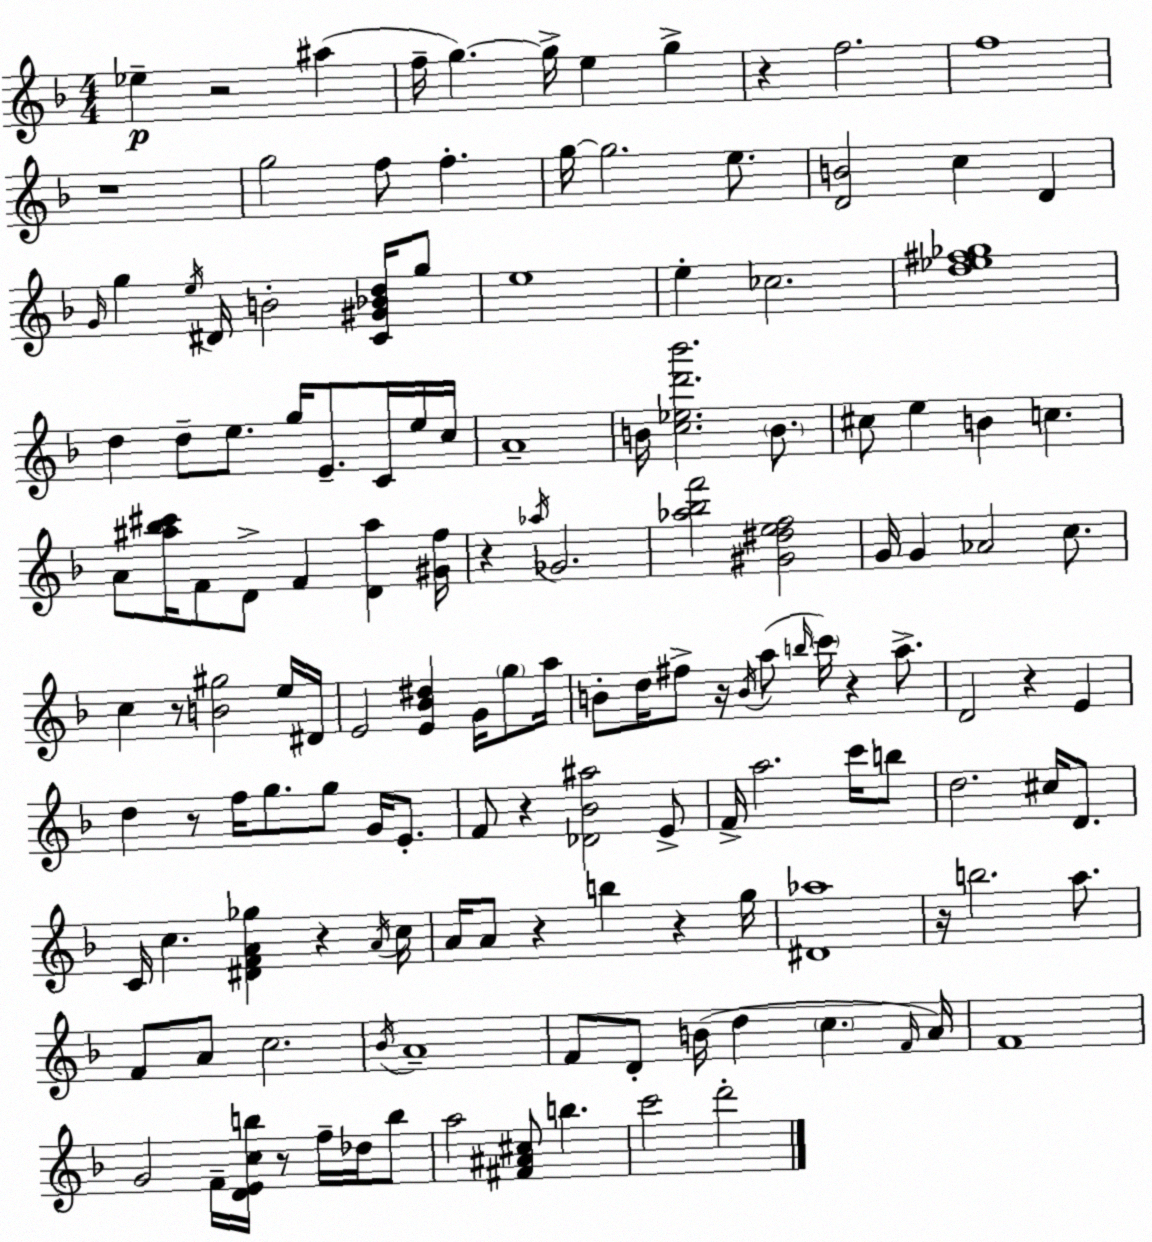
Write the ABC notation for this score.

X:1
T:
M:4/4
L:1/8
K:Dm
!p!!tenuto!_e2 z4 (^a2 | !tenuto!f/2 g3-) !accent!g/2 e2 !accent!g2 | z2 f6 | f8 |
z8 | g4 f .f3 | g/2- g6 e3/2 | [D=B]4 c2 D2 |
{G/2} g2 {/e/2} ^D/2 .=B4 [C^G_B=d]/2 =g | e8 | .e2 _c6 | [d_e^f_g]8 |
d2 !tenuto!d e3/2 g/2 !tenuto!E3/2 C/2 e/2 c/2 | !tenuto!A8 | =B/2 [c_ed'_b']6 =B3/2 | ^c e2 =B2 =c3 |
A [^ab^c']/2 F !accent!D F2 [D^a]2 [^Gf]/2 | z2 {/_a/2} _G6 | [_abf']4 [^G^def]4 | G/2 G2 _A4 c3/2 |
c2 z [=B^g]4 e/2 ^D/2 | E4 [EB^d]2 G/2 g a/2 | .=B d/2 !accent!^f z/2 {/=B/2} (a {=b/2} c'/2) z2 !accent!a3/2 | D4 z2 E2 |
d2 z f/2 g3/2 g G/2 .E3/2 | F z2 [_DB^a]4 !accent!E | !accent!F/2 a6 c'/2 =b | d6 ^c/2 D3/2 |
C/2 c3 [^DFA_g]2 z2 {/A/2} c/2 | A/2 A z2 =b2 z2 g/2 | [^D_a]8 | z/2 =b6 a3/2 |
F A c6 | {/B/2} !tenuto!A8 | F .D (=B/2 d2 c3 {F/2} A/2) | F8 |
G4 !tenuto!F/2 [DEc=b]/2 z !tenuto!f/2 _d/2 =b | a4 [^F^A^c] =b3 | c'4 .d'4 |]